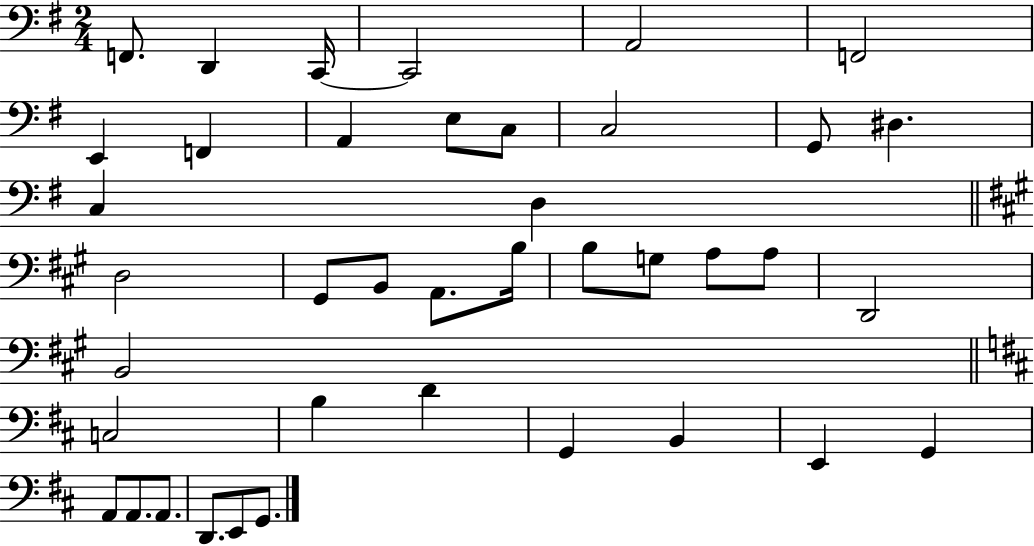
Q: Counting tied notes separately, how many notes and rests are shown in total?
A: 40